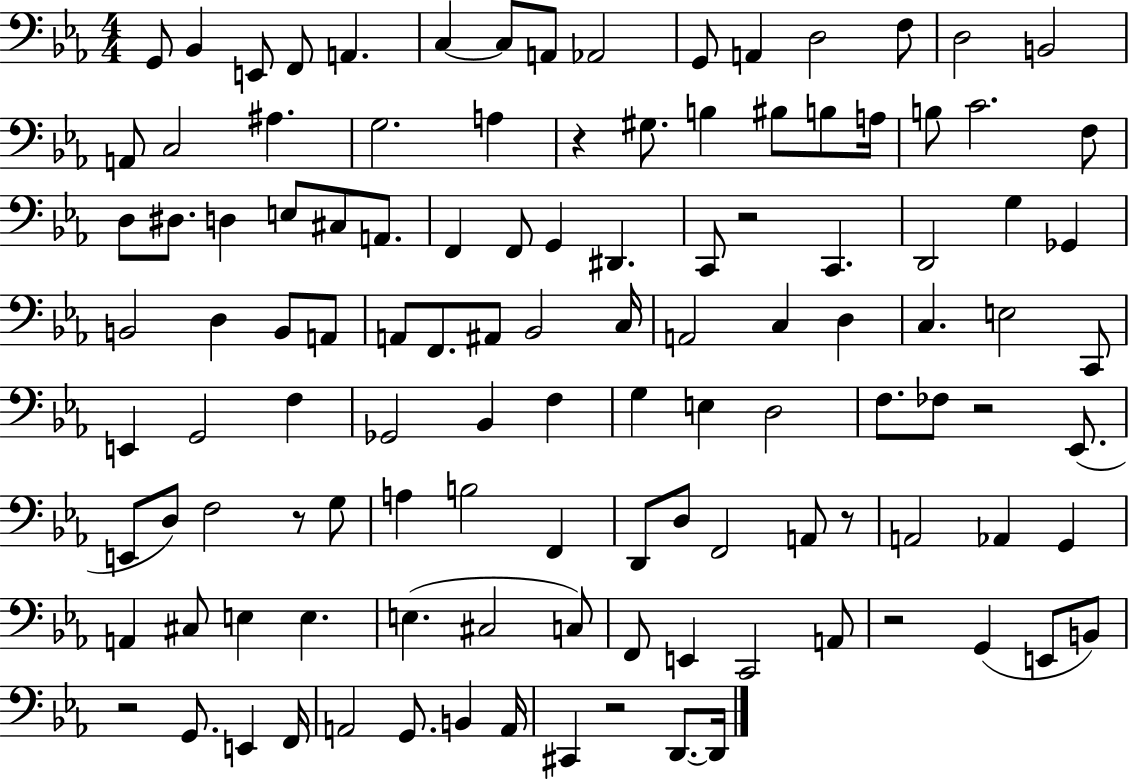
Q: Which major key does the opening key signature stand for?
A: Eb major